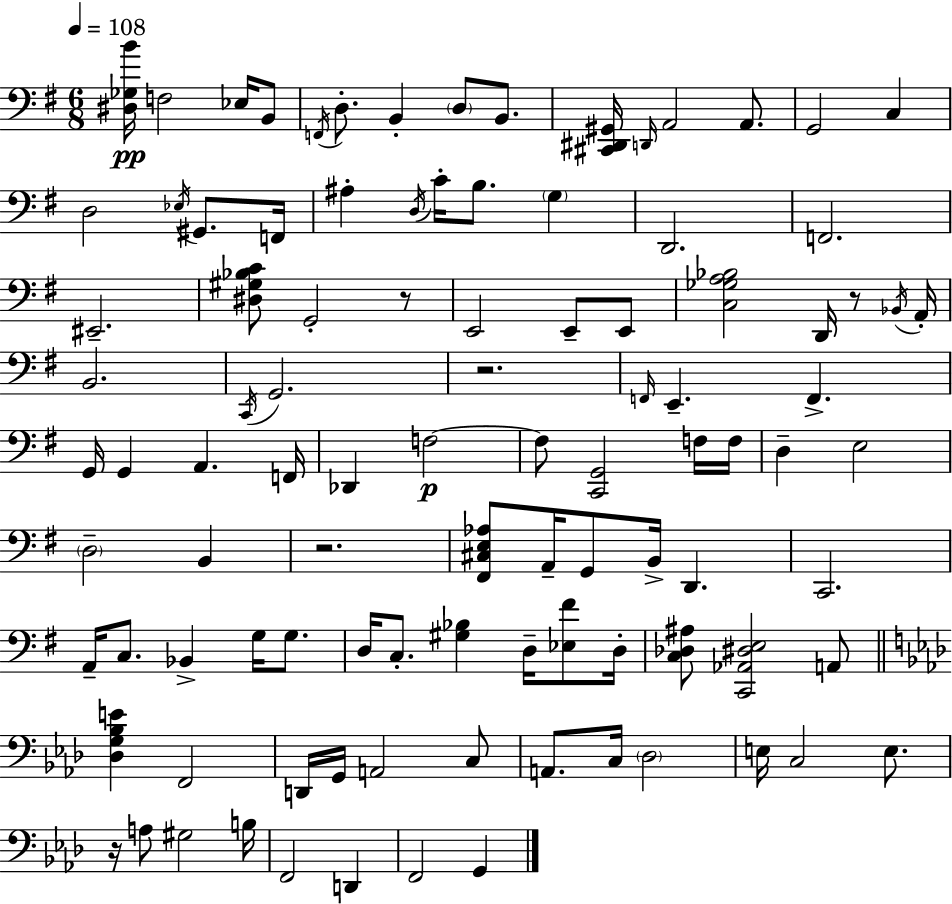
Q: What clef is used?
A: bass